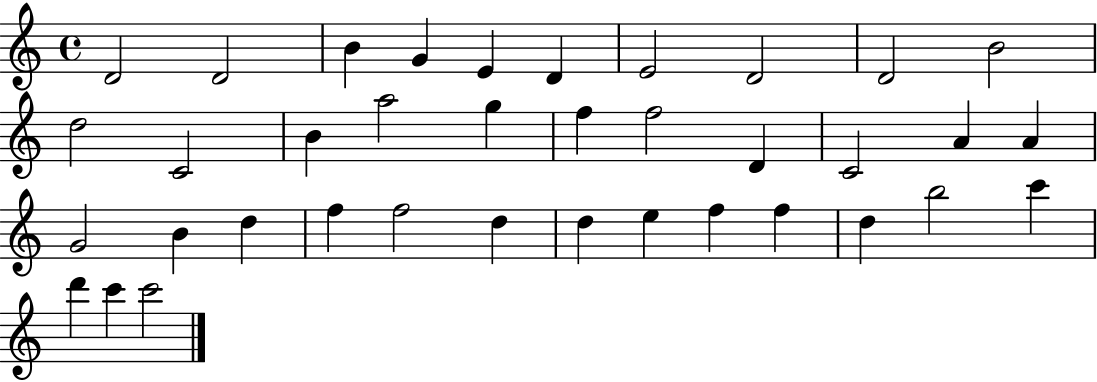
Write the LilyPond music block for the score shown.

{
  \clef treble
  \time 4/4
  \defaultTimeSignature
  \key c \major
  d'2 d'2 | b'4 g'4 e'4 d'4 | e'2 d'2 | d'2 b'2 | \break d''2 c'2 | b'4 a''2 g''4 | f''4 f''2 d'4 | c'2 a'4 a'4 | \break g'2 b'4 d''4 | f''4 f''2 d''4 | d''4 e''4 f''4 f''4 | d''4 b''2 c'''4 | \break d'''4 c'''4 c'''2 | \bar "|."
}